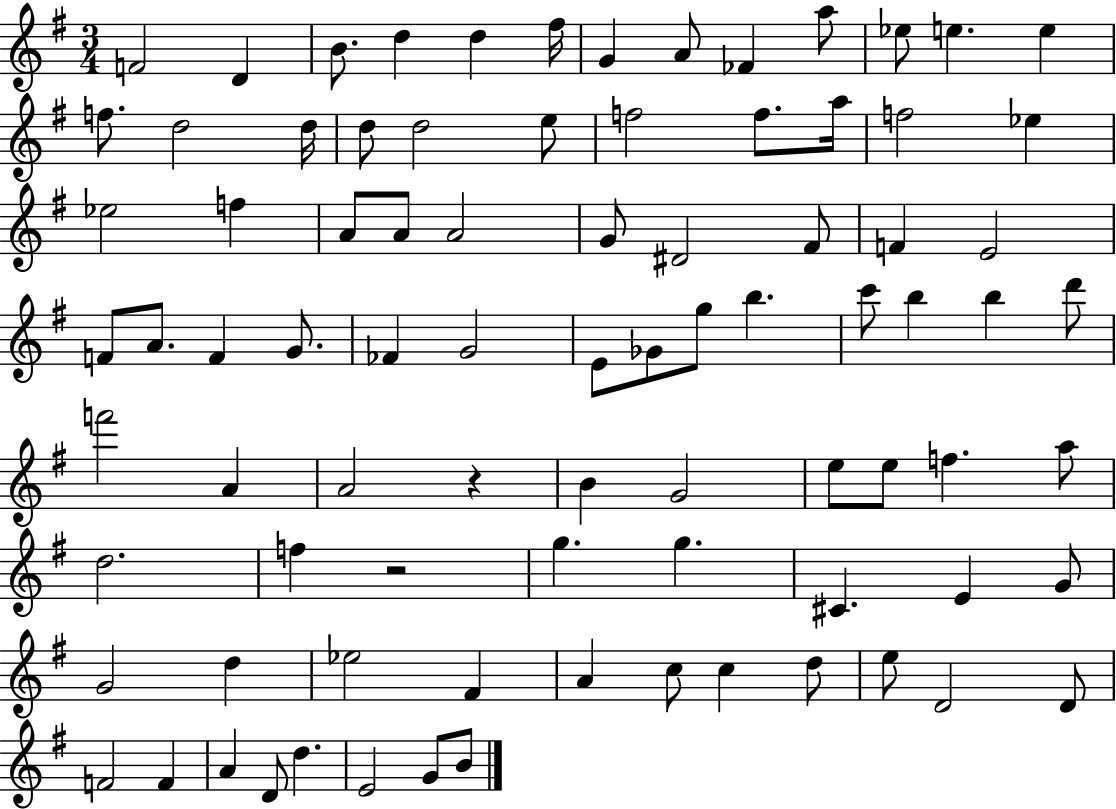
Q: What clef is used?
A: treble